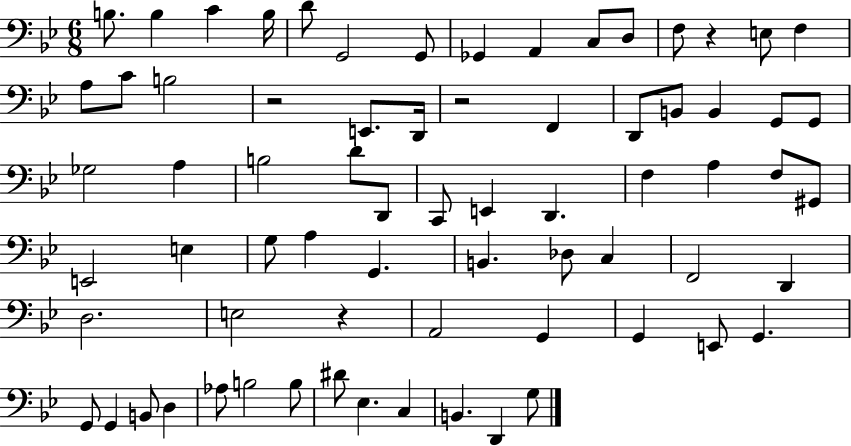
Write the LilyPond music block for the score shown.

{
  \clef bass
  \numericTimeSignature
  \time 6/8
  \key bes \major
  b8. b4 c'4 b16 | d'8 g,2 g,8 | ges,4 a,4 c8 d8 | f8 r4 e8 f4 | \break a8 c'8 b2 | r2 e,8. d,16 | r2 f,4 | d,8 b,8 b,4 g,8 g,8 | \break ges2 a4 | b2 d'8 d,8 | c,8 e,4 d,4. | f4 a4 f8 gis,8 | \break e,2 e4 | g8 a4 g,4. | b,4. des8 c4 | f,2 d,4 | \break d2. | e2 r4 | a,2 g,4 | g,4 e,8 g,4. | \break g,8 g,4 b,8 d4 | aes8 b2 b8 | dis'8 ees4. c4 | b,4. d,4 g8 | \break \bar "|."
}